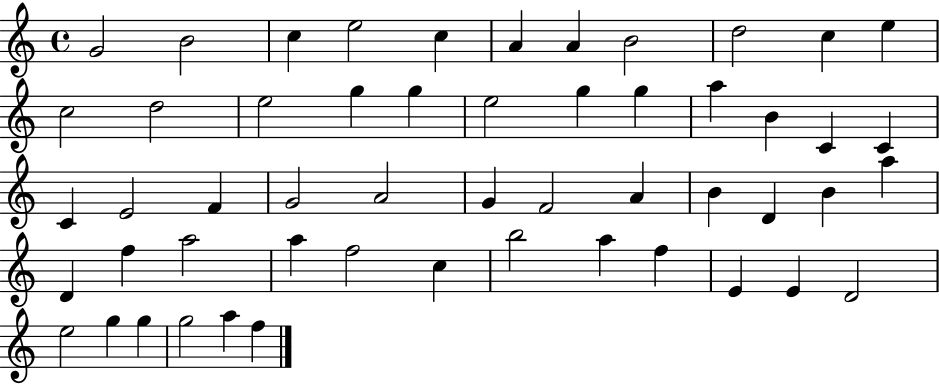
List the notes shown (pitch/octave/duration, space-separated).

G4/h B4/h C5/q E5/h C5/q A4/q A4/q B4/h D5/h C5/q E5/q C5/h D5/h E5/h G5/q G5/q E5/h G5/q G5/q A5/q B4/q C4/q C4/q C4/q E4/h F4/q G4/h A4/h G4/q F4/h A4/q B4/q D4/q B4/q A5/q D4/q F5/q A5/h A5/q F5/h C5/q B5/h A5/q F5/q E4/q E4/q D4/h E5/h G5/q G5/q G5/h A5/q F5/q